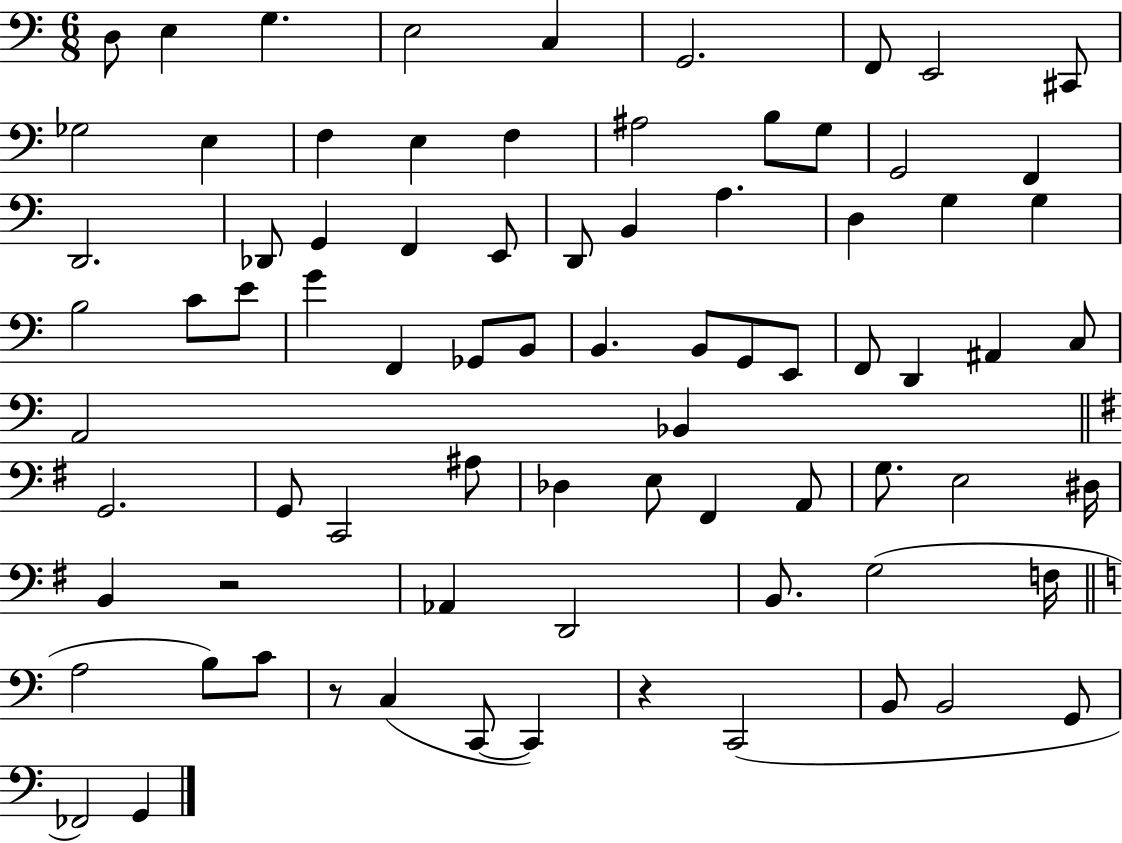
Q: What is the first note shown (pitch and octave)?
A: D3